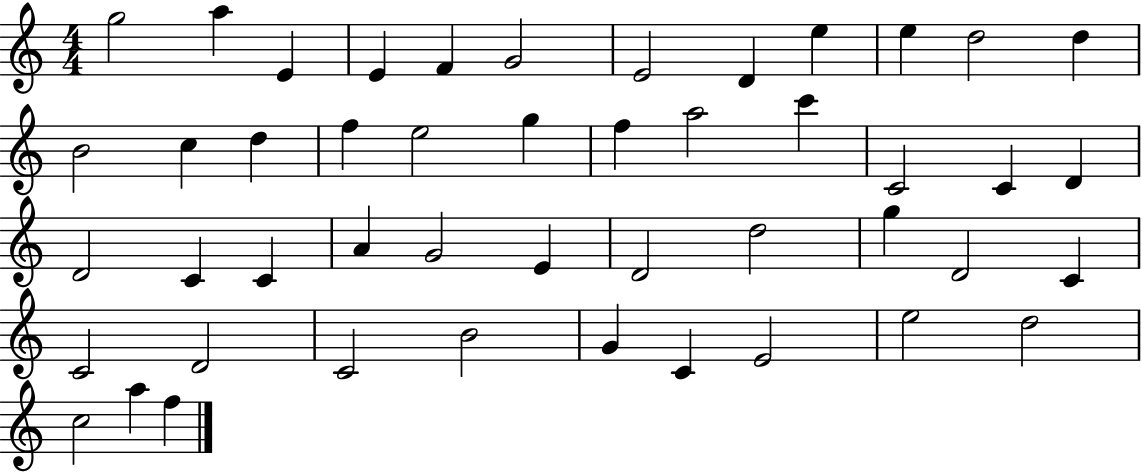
G5/h A5/q E4/q E4/q F4/q G4/h E4/h D4/q E5/q E5/q D5/h D5/q B4/h C5/q D5/q F5/q E5/h G5/q F5/q A5/h C6/q C4/h C4/q D4/q D4/h C4/q C4/q A4/q G4/h E4/q D4/h D5/h G5/q D4/h C4/q C4/h D4/h C4/h B4/h G4/q C4/q E4/h E5/h D5/h C5/h A5/q F5/q